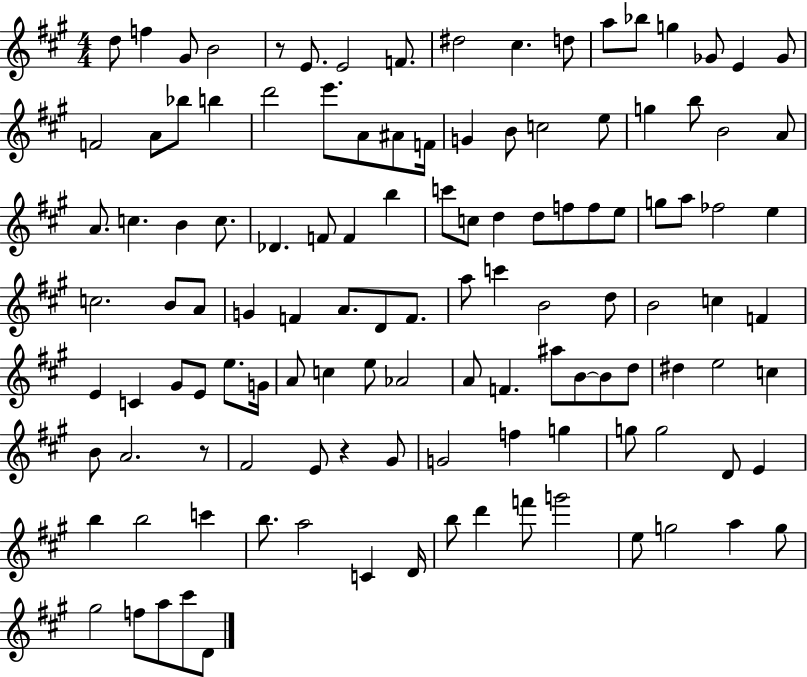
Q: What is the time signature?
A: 4/4